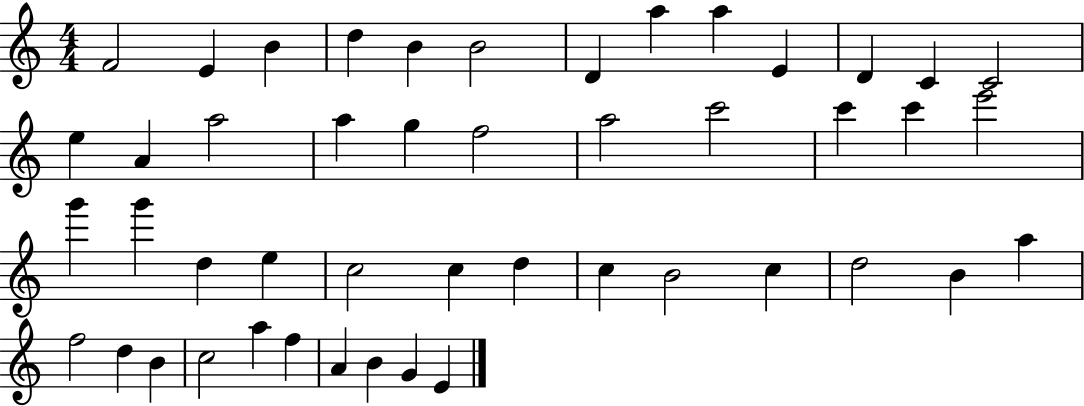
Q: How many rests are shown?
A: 0